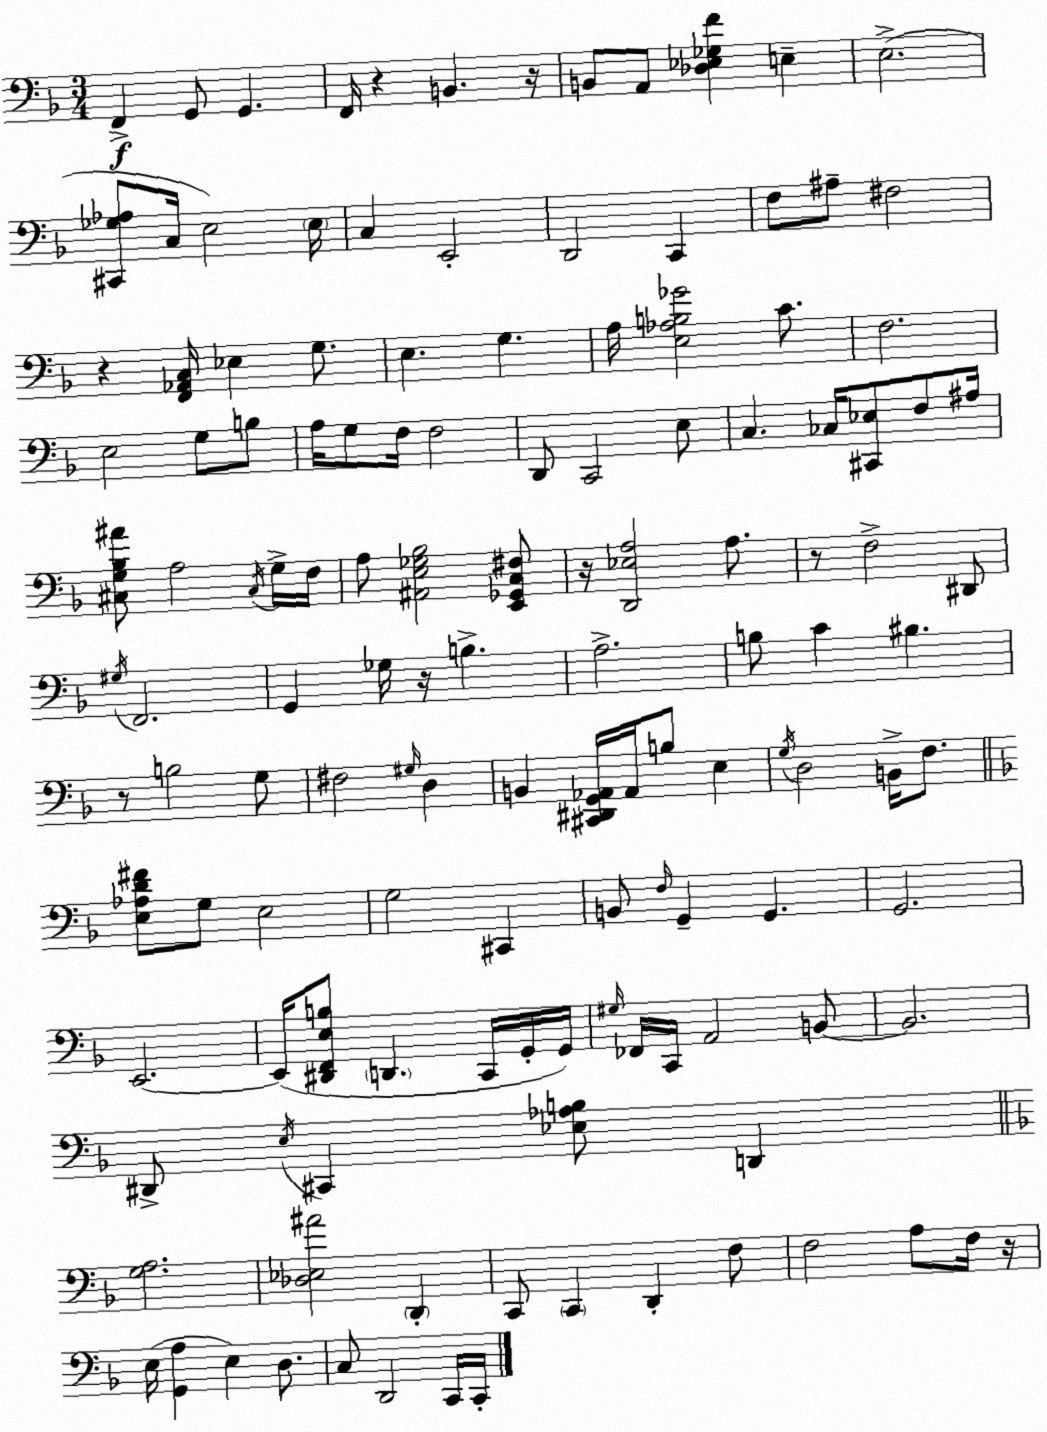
X:1
T:
M:3/4
L:1/8
K:F clef=bass
!f!!accent!F,,2 G,, G,,3 | F,,/2 z2 =B,,3 z/2 | =B,, A,, [_D,_E,_G,F]2 !tenuto!=E,2 | (!accent!E,6 |
[^C,,_G,_A,] =C,/2 E,4) E,/2 | C,2 .E,,4 | D,,4 C,,2 | F, !tenuto!^A, ^F,4 |
z2 [F,,_A,,C,]/2 _E,2 G,3/2 | E,3 G,3 | A,/2 [E,_A,=B,_G]4 C3/2 | F,6 |
E,4 G, =B, | A,/2 G, F,/2 F,4 | D,, C,,4 E, | C,3 _C,/2 [^C,,_E,] F, ^A,/2 |
[^C,G,B,^A] =A,4 {/^C,/2} !accent!G,/2 F,/2 | A, [^A,,E,_G,B,]4 [E,,_G,,C,^F,] | z/2 [D,,_E,A,]4 A,3/2 | z !accent!F,4 ^D,, |
{/^G,/2} F,,6 | G,,2 _G,/2 z/2 !accent!=B,3 | !accent!A,6 | =B, C2 ^B,3 |
z =B,4 G, | ^F,4 {^G,/2} D,2 | =B,,2 [^C,,^D,,G,,_A,,]/2 _A,,/2 =B, E,2 | {/G,/2} D,4 !accent!=B,,/2 F,3/2 ||
K:F clef=bass
[E,_A,D^F] G, E,4 | G,4 ^C,,2 | =B,, {F,/2} !tenuto!G,,2 G,,3 | G,,6 |
E,,6- | (E,,/2 [^D,,F,,E,=B,] =D,,3 C,,/2 .G,,/2 G,,/2) | {^G,/2} _F,,/2 C,,/2 A,,4 =B,,- | =B,,6 |
!accent!^D,, {/E,/2} ^C,,2 [_E,_A,=B,] =D,,2 ||
K:F clef=bass
[G,A,]6 | [_D,_E,^A]4 .=D,,2 | C,, C,,2 .D,,2 F, | F,4 A, F,/2 z/2 |
(E,/2 [G,,A,]2 E,2) D,3/2 | C, D,,4 C,,/2 .C,,/2 |]